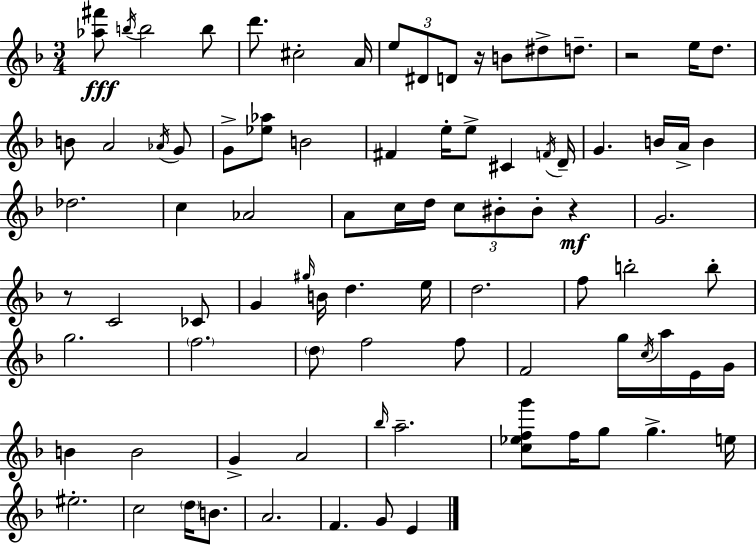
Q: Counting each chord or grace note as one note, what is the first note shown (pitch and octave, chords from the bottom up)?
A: [Ab5,F#6]